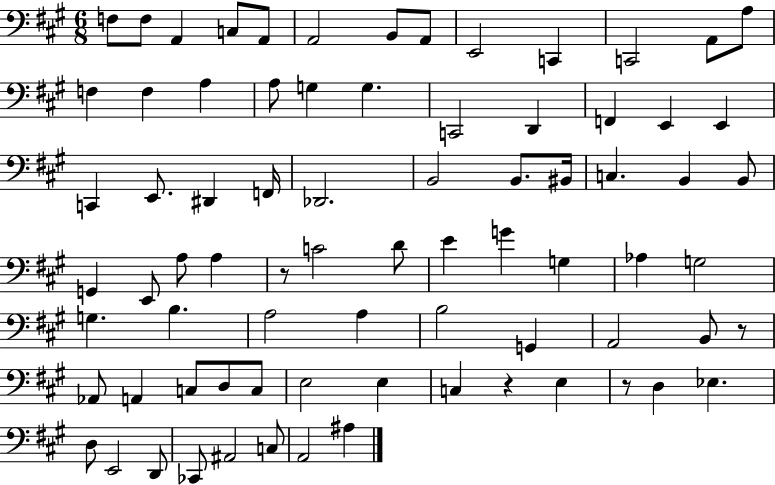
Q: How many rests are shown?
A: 4